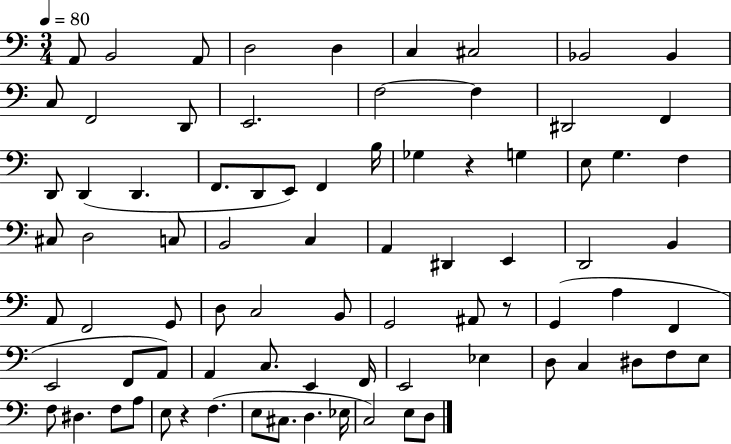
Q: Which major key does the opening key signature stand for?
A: C major